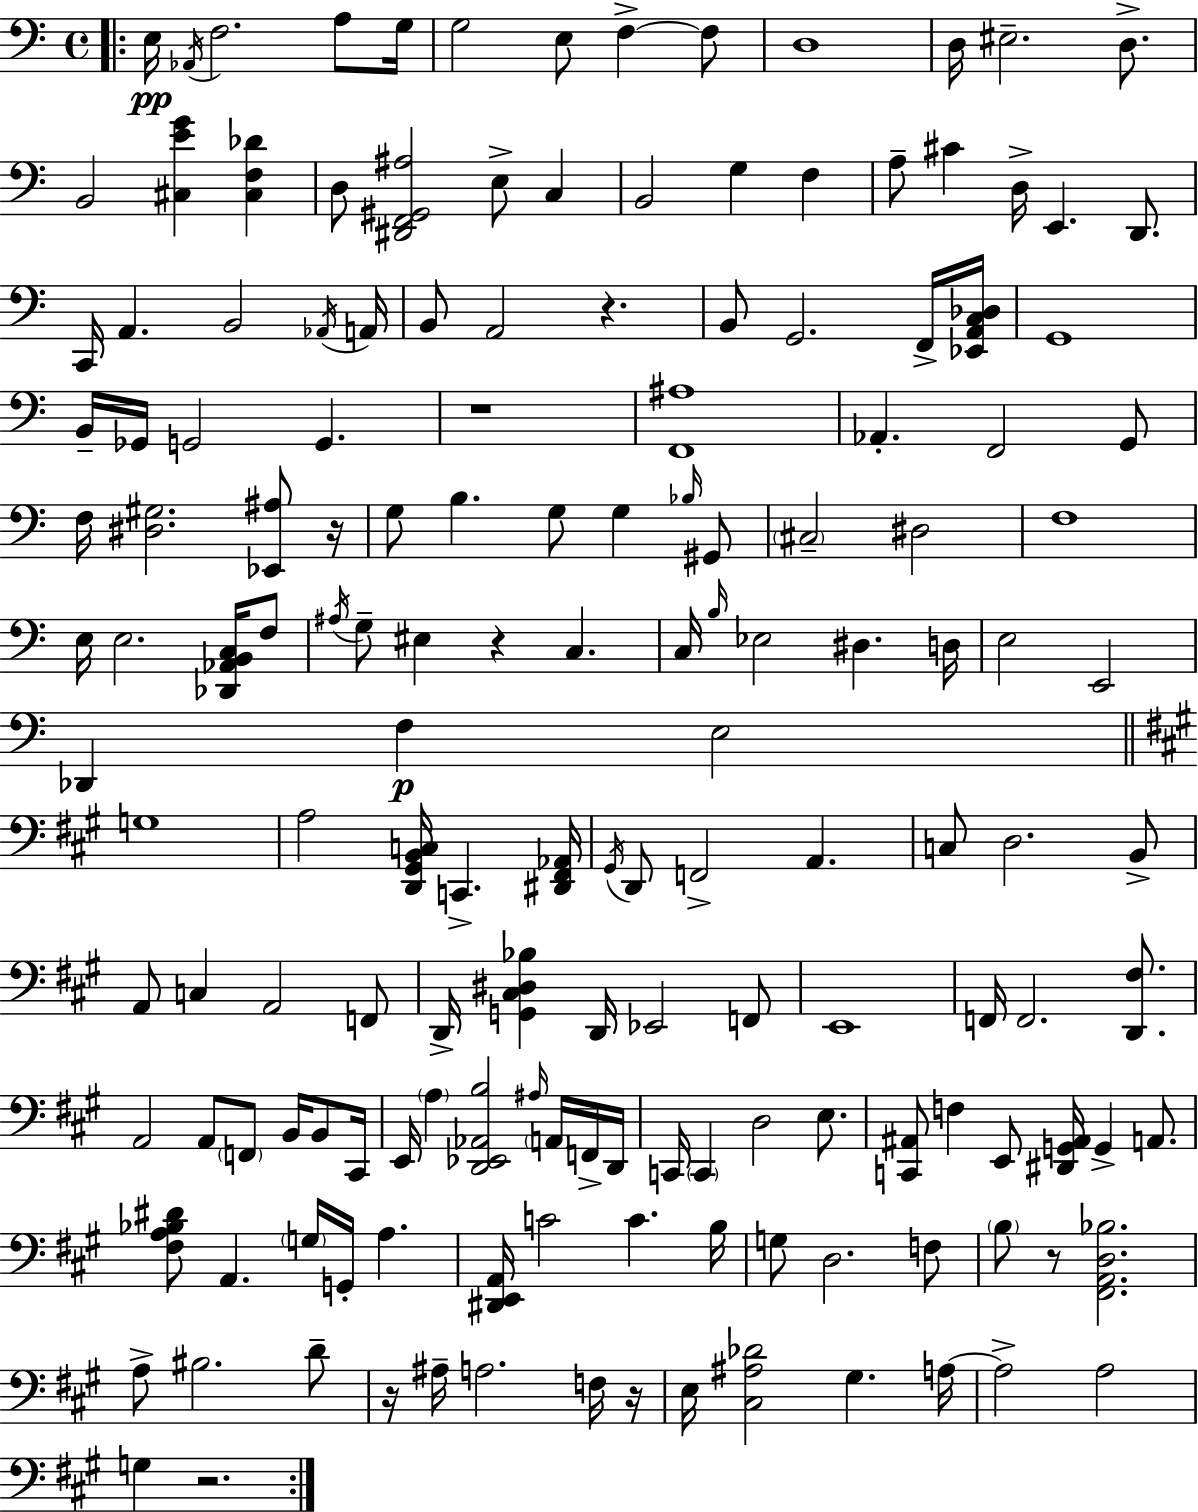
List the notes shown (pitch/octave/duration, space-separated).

E3/s {Ab2/s} F3/h. A3/e G3/s G3/h E3/e F3/q F3/e D3/w D3/s E#3/h. D3/e. B2/h [C#3,E4,G4]/q [C#3,F3,Db4]/q D3/e [D#2,F2,G#2,A#3]/h E3/e C3/q B2/h G3/q F3/q A3/e C#4/q D3/s E2/q. D2/e. C2/s A2/q. B2/h {Ab2/s} A2/s B2/e A2/h R/q. B2/e G2/h. F2/s [Eb2,A2,C3,Db3]/s G2/w B2/s Gb2/s G2/h G2/q. R/w [F2,A#3]/w Ab2/q. F2/h G2/e F3/s [D#3,G#3]/h. [Eb2,A#3]/e R/s G3/e B3/q. G3/e G3/q {Bb3/s} G#2/e C#3/h D#3/h F3/w E3/s E3/h. [Db2,Ab2,B2,C3]/s F3/e {A#3/s} G3/e E#3/q R/q C3/q. C3/s {B3/s} Eb3/h D#3/q. D3/s E3/h E2/h Db2/q F3/q E3/h G3/w A3/h [D2,G#2,B2,C3]/s C2/q. [D#2,F#2,Ab2]/s {G#2/s} D2/e F2/h A2/q. C3/e D3/h. B2/e A2/e C3/q A2/h F2/e D2/s [G2,C#3,D#3,Bb3]/q D2/s Eb2/h F2/e E2/w F2/s F2/h. [D2,F#3]/e. A2/h A2/e F2/e B2/s B2/e C#2/s E2/s A3/q [D2,Eb2,Ab2,B3]/h {A#3/s} A2/s F2/s D2/s C2/s C2/q D3/h E3/e. [C2,A#2]/e F3/q E2/e [D#2,G2,A#2]/s G2/q A2/e. [F#3,A3,Bb3,D#4]/e A2/q. G3/s G2/s A3/q. [D#2,E2,A2]/s C4/h C4/q. B3/s G3/e D3/h. F3/e B3/e R/e [F#2,A2,D3,Bb3]/h. A3/e B#3/h. D4/e R/s A#3/s A3/h. F3/s R/s E3/s [C#3,A#3,Db4]/h G#3/q. A3/s A3/h A3/h G3/q R/h.